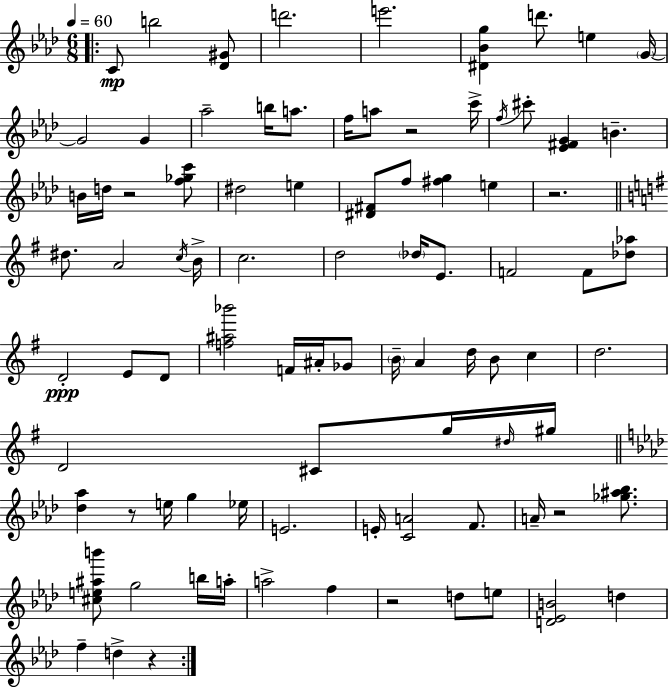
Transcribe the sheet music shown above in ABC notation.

X:1
T:
M:6/8
L:1/8
Q:1/4=60
K:Ab
|: !mp!C =b4 [D^G] | =d'6 | =e'6 | [^DBg]2 =d'3/2 =e2 G/2- |
G4 G2 | !tenuto!a4 =b/2 =a3/2 | f/2 =a z4 !accent!c'/2 | {/f/2} .^c' [E^FG]2 !tenuto!=B3 |
=B/2 =d/2 z4 [f_gc'] | ^d4 =e2 | [^D^F] =f [^fg]2 =e2 | z6 ||
K:G
^d3/2 A4 {/c/2} !accent!B/2 | c6 | d4 _d/2 E3/2 | =F4 =F [_d_a] |
!ppp!.D4 E D | [=f^a_b']4 =F/2 .^A/2 _G | !tenuto!B/2 A2 d/2 B c2 | d6 |
D4 ^C g/2 {^d/2} ^g/2 ||
K:Ab
[da]2 z =e/2 g2 _e/2 | =E6 | .=E/2 [C=A]4 F3/2 | !tenuto!=A/2 z4 [_g^ab]3/2 |
[^c=e^a=b'] g4 =b/2 .=a/2 | !accent!=a4 f2 | z4 =d =e | [=DE=B]4 =d2 |
!tenuto!f2 !accent!=d2 z2 :|